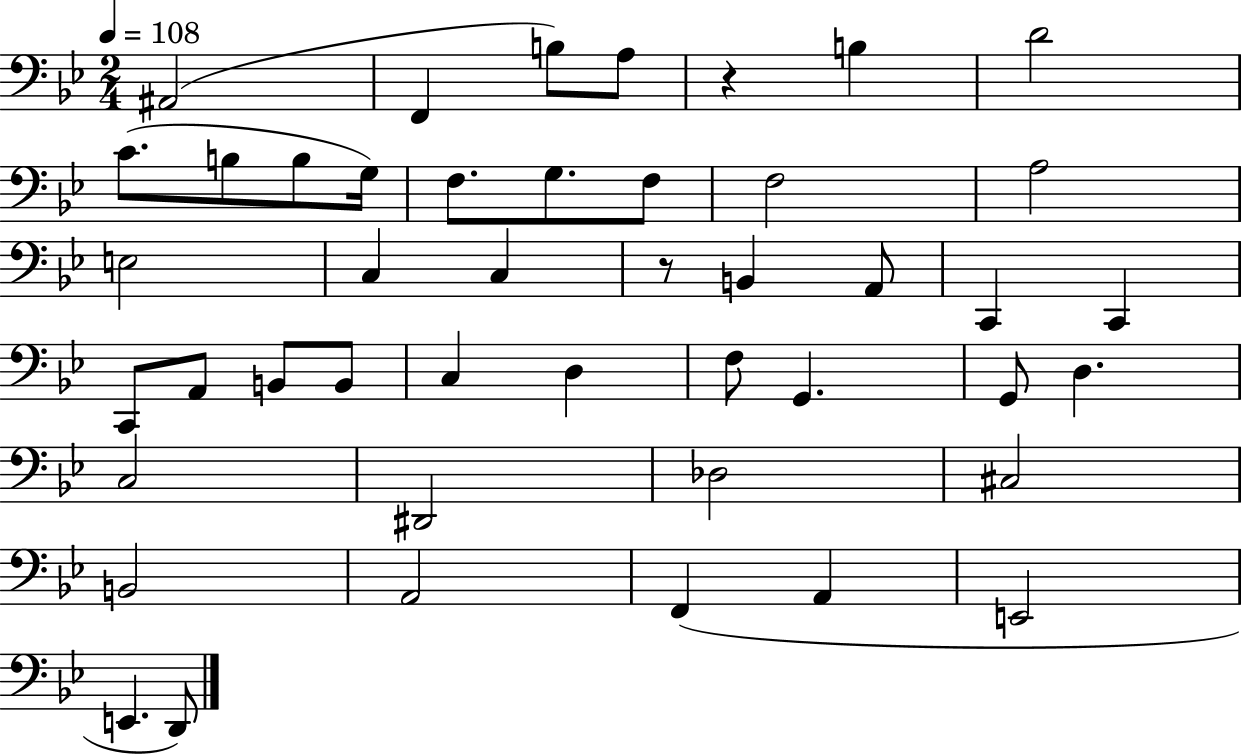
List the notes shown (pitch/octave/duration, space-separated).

A#2/h F2/q B3/e A3/e R/q B3/q D4/h C4/e. B3/e B3/e G3/s F3/e. G3/e. F3/e F3/h A3/h E3/h C3/q C3/q R/e B2/q A2/e C2/q C2/q C2/e A2/e B2/e B2/e C3/q D3/q F3/e G2/q. G2/e D3/q. C3/h D#2/h Db3/h C#3/h B2/h A2/h F2/q A2/q E2/h E2/q. D2/e